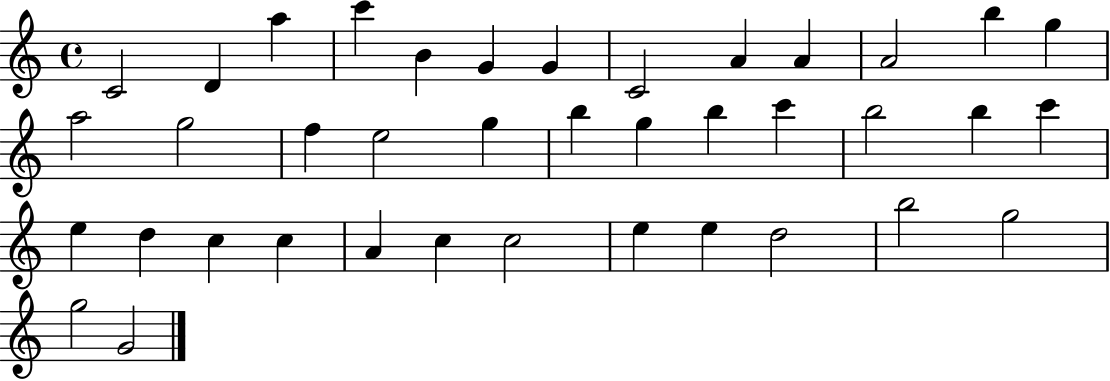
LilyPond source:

{
  \clef treble
  \time 4/4
  \defaultTimeSignature
  \key c \major
  c'2 d'4 a''4 | c'''4 b'4 g'4 g'4 | c'2 a'4 a'4 | a'2 b''4 g''4 | \break a''2 g''2 | f''4 e''2 g''4 | b''4 g''4 b''4 c'''4 | b''2 b''4 c'''4 | \break e''4 d''4 c''4 c''4 | a'4 c''4 c''2 | e''4 e''4 d''2 | b''2 g''2 | \break g''2 g'2 | \bar "|."
}